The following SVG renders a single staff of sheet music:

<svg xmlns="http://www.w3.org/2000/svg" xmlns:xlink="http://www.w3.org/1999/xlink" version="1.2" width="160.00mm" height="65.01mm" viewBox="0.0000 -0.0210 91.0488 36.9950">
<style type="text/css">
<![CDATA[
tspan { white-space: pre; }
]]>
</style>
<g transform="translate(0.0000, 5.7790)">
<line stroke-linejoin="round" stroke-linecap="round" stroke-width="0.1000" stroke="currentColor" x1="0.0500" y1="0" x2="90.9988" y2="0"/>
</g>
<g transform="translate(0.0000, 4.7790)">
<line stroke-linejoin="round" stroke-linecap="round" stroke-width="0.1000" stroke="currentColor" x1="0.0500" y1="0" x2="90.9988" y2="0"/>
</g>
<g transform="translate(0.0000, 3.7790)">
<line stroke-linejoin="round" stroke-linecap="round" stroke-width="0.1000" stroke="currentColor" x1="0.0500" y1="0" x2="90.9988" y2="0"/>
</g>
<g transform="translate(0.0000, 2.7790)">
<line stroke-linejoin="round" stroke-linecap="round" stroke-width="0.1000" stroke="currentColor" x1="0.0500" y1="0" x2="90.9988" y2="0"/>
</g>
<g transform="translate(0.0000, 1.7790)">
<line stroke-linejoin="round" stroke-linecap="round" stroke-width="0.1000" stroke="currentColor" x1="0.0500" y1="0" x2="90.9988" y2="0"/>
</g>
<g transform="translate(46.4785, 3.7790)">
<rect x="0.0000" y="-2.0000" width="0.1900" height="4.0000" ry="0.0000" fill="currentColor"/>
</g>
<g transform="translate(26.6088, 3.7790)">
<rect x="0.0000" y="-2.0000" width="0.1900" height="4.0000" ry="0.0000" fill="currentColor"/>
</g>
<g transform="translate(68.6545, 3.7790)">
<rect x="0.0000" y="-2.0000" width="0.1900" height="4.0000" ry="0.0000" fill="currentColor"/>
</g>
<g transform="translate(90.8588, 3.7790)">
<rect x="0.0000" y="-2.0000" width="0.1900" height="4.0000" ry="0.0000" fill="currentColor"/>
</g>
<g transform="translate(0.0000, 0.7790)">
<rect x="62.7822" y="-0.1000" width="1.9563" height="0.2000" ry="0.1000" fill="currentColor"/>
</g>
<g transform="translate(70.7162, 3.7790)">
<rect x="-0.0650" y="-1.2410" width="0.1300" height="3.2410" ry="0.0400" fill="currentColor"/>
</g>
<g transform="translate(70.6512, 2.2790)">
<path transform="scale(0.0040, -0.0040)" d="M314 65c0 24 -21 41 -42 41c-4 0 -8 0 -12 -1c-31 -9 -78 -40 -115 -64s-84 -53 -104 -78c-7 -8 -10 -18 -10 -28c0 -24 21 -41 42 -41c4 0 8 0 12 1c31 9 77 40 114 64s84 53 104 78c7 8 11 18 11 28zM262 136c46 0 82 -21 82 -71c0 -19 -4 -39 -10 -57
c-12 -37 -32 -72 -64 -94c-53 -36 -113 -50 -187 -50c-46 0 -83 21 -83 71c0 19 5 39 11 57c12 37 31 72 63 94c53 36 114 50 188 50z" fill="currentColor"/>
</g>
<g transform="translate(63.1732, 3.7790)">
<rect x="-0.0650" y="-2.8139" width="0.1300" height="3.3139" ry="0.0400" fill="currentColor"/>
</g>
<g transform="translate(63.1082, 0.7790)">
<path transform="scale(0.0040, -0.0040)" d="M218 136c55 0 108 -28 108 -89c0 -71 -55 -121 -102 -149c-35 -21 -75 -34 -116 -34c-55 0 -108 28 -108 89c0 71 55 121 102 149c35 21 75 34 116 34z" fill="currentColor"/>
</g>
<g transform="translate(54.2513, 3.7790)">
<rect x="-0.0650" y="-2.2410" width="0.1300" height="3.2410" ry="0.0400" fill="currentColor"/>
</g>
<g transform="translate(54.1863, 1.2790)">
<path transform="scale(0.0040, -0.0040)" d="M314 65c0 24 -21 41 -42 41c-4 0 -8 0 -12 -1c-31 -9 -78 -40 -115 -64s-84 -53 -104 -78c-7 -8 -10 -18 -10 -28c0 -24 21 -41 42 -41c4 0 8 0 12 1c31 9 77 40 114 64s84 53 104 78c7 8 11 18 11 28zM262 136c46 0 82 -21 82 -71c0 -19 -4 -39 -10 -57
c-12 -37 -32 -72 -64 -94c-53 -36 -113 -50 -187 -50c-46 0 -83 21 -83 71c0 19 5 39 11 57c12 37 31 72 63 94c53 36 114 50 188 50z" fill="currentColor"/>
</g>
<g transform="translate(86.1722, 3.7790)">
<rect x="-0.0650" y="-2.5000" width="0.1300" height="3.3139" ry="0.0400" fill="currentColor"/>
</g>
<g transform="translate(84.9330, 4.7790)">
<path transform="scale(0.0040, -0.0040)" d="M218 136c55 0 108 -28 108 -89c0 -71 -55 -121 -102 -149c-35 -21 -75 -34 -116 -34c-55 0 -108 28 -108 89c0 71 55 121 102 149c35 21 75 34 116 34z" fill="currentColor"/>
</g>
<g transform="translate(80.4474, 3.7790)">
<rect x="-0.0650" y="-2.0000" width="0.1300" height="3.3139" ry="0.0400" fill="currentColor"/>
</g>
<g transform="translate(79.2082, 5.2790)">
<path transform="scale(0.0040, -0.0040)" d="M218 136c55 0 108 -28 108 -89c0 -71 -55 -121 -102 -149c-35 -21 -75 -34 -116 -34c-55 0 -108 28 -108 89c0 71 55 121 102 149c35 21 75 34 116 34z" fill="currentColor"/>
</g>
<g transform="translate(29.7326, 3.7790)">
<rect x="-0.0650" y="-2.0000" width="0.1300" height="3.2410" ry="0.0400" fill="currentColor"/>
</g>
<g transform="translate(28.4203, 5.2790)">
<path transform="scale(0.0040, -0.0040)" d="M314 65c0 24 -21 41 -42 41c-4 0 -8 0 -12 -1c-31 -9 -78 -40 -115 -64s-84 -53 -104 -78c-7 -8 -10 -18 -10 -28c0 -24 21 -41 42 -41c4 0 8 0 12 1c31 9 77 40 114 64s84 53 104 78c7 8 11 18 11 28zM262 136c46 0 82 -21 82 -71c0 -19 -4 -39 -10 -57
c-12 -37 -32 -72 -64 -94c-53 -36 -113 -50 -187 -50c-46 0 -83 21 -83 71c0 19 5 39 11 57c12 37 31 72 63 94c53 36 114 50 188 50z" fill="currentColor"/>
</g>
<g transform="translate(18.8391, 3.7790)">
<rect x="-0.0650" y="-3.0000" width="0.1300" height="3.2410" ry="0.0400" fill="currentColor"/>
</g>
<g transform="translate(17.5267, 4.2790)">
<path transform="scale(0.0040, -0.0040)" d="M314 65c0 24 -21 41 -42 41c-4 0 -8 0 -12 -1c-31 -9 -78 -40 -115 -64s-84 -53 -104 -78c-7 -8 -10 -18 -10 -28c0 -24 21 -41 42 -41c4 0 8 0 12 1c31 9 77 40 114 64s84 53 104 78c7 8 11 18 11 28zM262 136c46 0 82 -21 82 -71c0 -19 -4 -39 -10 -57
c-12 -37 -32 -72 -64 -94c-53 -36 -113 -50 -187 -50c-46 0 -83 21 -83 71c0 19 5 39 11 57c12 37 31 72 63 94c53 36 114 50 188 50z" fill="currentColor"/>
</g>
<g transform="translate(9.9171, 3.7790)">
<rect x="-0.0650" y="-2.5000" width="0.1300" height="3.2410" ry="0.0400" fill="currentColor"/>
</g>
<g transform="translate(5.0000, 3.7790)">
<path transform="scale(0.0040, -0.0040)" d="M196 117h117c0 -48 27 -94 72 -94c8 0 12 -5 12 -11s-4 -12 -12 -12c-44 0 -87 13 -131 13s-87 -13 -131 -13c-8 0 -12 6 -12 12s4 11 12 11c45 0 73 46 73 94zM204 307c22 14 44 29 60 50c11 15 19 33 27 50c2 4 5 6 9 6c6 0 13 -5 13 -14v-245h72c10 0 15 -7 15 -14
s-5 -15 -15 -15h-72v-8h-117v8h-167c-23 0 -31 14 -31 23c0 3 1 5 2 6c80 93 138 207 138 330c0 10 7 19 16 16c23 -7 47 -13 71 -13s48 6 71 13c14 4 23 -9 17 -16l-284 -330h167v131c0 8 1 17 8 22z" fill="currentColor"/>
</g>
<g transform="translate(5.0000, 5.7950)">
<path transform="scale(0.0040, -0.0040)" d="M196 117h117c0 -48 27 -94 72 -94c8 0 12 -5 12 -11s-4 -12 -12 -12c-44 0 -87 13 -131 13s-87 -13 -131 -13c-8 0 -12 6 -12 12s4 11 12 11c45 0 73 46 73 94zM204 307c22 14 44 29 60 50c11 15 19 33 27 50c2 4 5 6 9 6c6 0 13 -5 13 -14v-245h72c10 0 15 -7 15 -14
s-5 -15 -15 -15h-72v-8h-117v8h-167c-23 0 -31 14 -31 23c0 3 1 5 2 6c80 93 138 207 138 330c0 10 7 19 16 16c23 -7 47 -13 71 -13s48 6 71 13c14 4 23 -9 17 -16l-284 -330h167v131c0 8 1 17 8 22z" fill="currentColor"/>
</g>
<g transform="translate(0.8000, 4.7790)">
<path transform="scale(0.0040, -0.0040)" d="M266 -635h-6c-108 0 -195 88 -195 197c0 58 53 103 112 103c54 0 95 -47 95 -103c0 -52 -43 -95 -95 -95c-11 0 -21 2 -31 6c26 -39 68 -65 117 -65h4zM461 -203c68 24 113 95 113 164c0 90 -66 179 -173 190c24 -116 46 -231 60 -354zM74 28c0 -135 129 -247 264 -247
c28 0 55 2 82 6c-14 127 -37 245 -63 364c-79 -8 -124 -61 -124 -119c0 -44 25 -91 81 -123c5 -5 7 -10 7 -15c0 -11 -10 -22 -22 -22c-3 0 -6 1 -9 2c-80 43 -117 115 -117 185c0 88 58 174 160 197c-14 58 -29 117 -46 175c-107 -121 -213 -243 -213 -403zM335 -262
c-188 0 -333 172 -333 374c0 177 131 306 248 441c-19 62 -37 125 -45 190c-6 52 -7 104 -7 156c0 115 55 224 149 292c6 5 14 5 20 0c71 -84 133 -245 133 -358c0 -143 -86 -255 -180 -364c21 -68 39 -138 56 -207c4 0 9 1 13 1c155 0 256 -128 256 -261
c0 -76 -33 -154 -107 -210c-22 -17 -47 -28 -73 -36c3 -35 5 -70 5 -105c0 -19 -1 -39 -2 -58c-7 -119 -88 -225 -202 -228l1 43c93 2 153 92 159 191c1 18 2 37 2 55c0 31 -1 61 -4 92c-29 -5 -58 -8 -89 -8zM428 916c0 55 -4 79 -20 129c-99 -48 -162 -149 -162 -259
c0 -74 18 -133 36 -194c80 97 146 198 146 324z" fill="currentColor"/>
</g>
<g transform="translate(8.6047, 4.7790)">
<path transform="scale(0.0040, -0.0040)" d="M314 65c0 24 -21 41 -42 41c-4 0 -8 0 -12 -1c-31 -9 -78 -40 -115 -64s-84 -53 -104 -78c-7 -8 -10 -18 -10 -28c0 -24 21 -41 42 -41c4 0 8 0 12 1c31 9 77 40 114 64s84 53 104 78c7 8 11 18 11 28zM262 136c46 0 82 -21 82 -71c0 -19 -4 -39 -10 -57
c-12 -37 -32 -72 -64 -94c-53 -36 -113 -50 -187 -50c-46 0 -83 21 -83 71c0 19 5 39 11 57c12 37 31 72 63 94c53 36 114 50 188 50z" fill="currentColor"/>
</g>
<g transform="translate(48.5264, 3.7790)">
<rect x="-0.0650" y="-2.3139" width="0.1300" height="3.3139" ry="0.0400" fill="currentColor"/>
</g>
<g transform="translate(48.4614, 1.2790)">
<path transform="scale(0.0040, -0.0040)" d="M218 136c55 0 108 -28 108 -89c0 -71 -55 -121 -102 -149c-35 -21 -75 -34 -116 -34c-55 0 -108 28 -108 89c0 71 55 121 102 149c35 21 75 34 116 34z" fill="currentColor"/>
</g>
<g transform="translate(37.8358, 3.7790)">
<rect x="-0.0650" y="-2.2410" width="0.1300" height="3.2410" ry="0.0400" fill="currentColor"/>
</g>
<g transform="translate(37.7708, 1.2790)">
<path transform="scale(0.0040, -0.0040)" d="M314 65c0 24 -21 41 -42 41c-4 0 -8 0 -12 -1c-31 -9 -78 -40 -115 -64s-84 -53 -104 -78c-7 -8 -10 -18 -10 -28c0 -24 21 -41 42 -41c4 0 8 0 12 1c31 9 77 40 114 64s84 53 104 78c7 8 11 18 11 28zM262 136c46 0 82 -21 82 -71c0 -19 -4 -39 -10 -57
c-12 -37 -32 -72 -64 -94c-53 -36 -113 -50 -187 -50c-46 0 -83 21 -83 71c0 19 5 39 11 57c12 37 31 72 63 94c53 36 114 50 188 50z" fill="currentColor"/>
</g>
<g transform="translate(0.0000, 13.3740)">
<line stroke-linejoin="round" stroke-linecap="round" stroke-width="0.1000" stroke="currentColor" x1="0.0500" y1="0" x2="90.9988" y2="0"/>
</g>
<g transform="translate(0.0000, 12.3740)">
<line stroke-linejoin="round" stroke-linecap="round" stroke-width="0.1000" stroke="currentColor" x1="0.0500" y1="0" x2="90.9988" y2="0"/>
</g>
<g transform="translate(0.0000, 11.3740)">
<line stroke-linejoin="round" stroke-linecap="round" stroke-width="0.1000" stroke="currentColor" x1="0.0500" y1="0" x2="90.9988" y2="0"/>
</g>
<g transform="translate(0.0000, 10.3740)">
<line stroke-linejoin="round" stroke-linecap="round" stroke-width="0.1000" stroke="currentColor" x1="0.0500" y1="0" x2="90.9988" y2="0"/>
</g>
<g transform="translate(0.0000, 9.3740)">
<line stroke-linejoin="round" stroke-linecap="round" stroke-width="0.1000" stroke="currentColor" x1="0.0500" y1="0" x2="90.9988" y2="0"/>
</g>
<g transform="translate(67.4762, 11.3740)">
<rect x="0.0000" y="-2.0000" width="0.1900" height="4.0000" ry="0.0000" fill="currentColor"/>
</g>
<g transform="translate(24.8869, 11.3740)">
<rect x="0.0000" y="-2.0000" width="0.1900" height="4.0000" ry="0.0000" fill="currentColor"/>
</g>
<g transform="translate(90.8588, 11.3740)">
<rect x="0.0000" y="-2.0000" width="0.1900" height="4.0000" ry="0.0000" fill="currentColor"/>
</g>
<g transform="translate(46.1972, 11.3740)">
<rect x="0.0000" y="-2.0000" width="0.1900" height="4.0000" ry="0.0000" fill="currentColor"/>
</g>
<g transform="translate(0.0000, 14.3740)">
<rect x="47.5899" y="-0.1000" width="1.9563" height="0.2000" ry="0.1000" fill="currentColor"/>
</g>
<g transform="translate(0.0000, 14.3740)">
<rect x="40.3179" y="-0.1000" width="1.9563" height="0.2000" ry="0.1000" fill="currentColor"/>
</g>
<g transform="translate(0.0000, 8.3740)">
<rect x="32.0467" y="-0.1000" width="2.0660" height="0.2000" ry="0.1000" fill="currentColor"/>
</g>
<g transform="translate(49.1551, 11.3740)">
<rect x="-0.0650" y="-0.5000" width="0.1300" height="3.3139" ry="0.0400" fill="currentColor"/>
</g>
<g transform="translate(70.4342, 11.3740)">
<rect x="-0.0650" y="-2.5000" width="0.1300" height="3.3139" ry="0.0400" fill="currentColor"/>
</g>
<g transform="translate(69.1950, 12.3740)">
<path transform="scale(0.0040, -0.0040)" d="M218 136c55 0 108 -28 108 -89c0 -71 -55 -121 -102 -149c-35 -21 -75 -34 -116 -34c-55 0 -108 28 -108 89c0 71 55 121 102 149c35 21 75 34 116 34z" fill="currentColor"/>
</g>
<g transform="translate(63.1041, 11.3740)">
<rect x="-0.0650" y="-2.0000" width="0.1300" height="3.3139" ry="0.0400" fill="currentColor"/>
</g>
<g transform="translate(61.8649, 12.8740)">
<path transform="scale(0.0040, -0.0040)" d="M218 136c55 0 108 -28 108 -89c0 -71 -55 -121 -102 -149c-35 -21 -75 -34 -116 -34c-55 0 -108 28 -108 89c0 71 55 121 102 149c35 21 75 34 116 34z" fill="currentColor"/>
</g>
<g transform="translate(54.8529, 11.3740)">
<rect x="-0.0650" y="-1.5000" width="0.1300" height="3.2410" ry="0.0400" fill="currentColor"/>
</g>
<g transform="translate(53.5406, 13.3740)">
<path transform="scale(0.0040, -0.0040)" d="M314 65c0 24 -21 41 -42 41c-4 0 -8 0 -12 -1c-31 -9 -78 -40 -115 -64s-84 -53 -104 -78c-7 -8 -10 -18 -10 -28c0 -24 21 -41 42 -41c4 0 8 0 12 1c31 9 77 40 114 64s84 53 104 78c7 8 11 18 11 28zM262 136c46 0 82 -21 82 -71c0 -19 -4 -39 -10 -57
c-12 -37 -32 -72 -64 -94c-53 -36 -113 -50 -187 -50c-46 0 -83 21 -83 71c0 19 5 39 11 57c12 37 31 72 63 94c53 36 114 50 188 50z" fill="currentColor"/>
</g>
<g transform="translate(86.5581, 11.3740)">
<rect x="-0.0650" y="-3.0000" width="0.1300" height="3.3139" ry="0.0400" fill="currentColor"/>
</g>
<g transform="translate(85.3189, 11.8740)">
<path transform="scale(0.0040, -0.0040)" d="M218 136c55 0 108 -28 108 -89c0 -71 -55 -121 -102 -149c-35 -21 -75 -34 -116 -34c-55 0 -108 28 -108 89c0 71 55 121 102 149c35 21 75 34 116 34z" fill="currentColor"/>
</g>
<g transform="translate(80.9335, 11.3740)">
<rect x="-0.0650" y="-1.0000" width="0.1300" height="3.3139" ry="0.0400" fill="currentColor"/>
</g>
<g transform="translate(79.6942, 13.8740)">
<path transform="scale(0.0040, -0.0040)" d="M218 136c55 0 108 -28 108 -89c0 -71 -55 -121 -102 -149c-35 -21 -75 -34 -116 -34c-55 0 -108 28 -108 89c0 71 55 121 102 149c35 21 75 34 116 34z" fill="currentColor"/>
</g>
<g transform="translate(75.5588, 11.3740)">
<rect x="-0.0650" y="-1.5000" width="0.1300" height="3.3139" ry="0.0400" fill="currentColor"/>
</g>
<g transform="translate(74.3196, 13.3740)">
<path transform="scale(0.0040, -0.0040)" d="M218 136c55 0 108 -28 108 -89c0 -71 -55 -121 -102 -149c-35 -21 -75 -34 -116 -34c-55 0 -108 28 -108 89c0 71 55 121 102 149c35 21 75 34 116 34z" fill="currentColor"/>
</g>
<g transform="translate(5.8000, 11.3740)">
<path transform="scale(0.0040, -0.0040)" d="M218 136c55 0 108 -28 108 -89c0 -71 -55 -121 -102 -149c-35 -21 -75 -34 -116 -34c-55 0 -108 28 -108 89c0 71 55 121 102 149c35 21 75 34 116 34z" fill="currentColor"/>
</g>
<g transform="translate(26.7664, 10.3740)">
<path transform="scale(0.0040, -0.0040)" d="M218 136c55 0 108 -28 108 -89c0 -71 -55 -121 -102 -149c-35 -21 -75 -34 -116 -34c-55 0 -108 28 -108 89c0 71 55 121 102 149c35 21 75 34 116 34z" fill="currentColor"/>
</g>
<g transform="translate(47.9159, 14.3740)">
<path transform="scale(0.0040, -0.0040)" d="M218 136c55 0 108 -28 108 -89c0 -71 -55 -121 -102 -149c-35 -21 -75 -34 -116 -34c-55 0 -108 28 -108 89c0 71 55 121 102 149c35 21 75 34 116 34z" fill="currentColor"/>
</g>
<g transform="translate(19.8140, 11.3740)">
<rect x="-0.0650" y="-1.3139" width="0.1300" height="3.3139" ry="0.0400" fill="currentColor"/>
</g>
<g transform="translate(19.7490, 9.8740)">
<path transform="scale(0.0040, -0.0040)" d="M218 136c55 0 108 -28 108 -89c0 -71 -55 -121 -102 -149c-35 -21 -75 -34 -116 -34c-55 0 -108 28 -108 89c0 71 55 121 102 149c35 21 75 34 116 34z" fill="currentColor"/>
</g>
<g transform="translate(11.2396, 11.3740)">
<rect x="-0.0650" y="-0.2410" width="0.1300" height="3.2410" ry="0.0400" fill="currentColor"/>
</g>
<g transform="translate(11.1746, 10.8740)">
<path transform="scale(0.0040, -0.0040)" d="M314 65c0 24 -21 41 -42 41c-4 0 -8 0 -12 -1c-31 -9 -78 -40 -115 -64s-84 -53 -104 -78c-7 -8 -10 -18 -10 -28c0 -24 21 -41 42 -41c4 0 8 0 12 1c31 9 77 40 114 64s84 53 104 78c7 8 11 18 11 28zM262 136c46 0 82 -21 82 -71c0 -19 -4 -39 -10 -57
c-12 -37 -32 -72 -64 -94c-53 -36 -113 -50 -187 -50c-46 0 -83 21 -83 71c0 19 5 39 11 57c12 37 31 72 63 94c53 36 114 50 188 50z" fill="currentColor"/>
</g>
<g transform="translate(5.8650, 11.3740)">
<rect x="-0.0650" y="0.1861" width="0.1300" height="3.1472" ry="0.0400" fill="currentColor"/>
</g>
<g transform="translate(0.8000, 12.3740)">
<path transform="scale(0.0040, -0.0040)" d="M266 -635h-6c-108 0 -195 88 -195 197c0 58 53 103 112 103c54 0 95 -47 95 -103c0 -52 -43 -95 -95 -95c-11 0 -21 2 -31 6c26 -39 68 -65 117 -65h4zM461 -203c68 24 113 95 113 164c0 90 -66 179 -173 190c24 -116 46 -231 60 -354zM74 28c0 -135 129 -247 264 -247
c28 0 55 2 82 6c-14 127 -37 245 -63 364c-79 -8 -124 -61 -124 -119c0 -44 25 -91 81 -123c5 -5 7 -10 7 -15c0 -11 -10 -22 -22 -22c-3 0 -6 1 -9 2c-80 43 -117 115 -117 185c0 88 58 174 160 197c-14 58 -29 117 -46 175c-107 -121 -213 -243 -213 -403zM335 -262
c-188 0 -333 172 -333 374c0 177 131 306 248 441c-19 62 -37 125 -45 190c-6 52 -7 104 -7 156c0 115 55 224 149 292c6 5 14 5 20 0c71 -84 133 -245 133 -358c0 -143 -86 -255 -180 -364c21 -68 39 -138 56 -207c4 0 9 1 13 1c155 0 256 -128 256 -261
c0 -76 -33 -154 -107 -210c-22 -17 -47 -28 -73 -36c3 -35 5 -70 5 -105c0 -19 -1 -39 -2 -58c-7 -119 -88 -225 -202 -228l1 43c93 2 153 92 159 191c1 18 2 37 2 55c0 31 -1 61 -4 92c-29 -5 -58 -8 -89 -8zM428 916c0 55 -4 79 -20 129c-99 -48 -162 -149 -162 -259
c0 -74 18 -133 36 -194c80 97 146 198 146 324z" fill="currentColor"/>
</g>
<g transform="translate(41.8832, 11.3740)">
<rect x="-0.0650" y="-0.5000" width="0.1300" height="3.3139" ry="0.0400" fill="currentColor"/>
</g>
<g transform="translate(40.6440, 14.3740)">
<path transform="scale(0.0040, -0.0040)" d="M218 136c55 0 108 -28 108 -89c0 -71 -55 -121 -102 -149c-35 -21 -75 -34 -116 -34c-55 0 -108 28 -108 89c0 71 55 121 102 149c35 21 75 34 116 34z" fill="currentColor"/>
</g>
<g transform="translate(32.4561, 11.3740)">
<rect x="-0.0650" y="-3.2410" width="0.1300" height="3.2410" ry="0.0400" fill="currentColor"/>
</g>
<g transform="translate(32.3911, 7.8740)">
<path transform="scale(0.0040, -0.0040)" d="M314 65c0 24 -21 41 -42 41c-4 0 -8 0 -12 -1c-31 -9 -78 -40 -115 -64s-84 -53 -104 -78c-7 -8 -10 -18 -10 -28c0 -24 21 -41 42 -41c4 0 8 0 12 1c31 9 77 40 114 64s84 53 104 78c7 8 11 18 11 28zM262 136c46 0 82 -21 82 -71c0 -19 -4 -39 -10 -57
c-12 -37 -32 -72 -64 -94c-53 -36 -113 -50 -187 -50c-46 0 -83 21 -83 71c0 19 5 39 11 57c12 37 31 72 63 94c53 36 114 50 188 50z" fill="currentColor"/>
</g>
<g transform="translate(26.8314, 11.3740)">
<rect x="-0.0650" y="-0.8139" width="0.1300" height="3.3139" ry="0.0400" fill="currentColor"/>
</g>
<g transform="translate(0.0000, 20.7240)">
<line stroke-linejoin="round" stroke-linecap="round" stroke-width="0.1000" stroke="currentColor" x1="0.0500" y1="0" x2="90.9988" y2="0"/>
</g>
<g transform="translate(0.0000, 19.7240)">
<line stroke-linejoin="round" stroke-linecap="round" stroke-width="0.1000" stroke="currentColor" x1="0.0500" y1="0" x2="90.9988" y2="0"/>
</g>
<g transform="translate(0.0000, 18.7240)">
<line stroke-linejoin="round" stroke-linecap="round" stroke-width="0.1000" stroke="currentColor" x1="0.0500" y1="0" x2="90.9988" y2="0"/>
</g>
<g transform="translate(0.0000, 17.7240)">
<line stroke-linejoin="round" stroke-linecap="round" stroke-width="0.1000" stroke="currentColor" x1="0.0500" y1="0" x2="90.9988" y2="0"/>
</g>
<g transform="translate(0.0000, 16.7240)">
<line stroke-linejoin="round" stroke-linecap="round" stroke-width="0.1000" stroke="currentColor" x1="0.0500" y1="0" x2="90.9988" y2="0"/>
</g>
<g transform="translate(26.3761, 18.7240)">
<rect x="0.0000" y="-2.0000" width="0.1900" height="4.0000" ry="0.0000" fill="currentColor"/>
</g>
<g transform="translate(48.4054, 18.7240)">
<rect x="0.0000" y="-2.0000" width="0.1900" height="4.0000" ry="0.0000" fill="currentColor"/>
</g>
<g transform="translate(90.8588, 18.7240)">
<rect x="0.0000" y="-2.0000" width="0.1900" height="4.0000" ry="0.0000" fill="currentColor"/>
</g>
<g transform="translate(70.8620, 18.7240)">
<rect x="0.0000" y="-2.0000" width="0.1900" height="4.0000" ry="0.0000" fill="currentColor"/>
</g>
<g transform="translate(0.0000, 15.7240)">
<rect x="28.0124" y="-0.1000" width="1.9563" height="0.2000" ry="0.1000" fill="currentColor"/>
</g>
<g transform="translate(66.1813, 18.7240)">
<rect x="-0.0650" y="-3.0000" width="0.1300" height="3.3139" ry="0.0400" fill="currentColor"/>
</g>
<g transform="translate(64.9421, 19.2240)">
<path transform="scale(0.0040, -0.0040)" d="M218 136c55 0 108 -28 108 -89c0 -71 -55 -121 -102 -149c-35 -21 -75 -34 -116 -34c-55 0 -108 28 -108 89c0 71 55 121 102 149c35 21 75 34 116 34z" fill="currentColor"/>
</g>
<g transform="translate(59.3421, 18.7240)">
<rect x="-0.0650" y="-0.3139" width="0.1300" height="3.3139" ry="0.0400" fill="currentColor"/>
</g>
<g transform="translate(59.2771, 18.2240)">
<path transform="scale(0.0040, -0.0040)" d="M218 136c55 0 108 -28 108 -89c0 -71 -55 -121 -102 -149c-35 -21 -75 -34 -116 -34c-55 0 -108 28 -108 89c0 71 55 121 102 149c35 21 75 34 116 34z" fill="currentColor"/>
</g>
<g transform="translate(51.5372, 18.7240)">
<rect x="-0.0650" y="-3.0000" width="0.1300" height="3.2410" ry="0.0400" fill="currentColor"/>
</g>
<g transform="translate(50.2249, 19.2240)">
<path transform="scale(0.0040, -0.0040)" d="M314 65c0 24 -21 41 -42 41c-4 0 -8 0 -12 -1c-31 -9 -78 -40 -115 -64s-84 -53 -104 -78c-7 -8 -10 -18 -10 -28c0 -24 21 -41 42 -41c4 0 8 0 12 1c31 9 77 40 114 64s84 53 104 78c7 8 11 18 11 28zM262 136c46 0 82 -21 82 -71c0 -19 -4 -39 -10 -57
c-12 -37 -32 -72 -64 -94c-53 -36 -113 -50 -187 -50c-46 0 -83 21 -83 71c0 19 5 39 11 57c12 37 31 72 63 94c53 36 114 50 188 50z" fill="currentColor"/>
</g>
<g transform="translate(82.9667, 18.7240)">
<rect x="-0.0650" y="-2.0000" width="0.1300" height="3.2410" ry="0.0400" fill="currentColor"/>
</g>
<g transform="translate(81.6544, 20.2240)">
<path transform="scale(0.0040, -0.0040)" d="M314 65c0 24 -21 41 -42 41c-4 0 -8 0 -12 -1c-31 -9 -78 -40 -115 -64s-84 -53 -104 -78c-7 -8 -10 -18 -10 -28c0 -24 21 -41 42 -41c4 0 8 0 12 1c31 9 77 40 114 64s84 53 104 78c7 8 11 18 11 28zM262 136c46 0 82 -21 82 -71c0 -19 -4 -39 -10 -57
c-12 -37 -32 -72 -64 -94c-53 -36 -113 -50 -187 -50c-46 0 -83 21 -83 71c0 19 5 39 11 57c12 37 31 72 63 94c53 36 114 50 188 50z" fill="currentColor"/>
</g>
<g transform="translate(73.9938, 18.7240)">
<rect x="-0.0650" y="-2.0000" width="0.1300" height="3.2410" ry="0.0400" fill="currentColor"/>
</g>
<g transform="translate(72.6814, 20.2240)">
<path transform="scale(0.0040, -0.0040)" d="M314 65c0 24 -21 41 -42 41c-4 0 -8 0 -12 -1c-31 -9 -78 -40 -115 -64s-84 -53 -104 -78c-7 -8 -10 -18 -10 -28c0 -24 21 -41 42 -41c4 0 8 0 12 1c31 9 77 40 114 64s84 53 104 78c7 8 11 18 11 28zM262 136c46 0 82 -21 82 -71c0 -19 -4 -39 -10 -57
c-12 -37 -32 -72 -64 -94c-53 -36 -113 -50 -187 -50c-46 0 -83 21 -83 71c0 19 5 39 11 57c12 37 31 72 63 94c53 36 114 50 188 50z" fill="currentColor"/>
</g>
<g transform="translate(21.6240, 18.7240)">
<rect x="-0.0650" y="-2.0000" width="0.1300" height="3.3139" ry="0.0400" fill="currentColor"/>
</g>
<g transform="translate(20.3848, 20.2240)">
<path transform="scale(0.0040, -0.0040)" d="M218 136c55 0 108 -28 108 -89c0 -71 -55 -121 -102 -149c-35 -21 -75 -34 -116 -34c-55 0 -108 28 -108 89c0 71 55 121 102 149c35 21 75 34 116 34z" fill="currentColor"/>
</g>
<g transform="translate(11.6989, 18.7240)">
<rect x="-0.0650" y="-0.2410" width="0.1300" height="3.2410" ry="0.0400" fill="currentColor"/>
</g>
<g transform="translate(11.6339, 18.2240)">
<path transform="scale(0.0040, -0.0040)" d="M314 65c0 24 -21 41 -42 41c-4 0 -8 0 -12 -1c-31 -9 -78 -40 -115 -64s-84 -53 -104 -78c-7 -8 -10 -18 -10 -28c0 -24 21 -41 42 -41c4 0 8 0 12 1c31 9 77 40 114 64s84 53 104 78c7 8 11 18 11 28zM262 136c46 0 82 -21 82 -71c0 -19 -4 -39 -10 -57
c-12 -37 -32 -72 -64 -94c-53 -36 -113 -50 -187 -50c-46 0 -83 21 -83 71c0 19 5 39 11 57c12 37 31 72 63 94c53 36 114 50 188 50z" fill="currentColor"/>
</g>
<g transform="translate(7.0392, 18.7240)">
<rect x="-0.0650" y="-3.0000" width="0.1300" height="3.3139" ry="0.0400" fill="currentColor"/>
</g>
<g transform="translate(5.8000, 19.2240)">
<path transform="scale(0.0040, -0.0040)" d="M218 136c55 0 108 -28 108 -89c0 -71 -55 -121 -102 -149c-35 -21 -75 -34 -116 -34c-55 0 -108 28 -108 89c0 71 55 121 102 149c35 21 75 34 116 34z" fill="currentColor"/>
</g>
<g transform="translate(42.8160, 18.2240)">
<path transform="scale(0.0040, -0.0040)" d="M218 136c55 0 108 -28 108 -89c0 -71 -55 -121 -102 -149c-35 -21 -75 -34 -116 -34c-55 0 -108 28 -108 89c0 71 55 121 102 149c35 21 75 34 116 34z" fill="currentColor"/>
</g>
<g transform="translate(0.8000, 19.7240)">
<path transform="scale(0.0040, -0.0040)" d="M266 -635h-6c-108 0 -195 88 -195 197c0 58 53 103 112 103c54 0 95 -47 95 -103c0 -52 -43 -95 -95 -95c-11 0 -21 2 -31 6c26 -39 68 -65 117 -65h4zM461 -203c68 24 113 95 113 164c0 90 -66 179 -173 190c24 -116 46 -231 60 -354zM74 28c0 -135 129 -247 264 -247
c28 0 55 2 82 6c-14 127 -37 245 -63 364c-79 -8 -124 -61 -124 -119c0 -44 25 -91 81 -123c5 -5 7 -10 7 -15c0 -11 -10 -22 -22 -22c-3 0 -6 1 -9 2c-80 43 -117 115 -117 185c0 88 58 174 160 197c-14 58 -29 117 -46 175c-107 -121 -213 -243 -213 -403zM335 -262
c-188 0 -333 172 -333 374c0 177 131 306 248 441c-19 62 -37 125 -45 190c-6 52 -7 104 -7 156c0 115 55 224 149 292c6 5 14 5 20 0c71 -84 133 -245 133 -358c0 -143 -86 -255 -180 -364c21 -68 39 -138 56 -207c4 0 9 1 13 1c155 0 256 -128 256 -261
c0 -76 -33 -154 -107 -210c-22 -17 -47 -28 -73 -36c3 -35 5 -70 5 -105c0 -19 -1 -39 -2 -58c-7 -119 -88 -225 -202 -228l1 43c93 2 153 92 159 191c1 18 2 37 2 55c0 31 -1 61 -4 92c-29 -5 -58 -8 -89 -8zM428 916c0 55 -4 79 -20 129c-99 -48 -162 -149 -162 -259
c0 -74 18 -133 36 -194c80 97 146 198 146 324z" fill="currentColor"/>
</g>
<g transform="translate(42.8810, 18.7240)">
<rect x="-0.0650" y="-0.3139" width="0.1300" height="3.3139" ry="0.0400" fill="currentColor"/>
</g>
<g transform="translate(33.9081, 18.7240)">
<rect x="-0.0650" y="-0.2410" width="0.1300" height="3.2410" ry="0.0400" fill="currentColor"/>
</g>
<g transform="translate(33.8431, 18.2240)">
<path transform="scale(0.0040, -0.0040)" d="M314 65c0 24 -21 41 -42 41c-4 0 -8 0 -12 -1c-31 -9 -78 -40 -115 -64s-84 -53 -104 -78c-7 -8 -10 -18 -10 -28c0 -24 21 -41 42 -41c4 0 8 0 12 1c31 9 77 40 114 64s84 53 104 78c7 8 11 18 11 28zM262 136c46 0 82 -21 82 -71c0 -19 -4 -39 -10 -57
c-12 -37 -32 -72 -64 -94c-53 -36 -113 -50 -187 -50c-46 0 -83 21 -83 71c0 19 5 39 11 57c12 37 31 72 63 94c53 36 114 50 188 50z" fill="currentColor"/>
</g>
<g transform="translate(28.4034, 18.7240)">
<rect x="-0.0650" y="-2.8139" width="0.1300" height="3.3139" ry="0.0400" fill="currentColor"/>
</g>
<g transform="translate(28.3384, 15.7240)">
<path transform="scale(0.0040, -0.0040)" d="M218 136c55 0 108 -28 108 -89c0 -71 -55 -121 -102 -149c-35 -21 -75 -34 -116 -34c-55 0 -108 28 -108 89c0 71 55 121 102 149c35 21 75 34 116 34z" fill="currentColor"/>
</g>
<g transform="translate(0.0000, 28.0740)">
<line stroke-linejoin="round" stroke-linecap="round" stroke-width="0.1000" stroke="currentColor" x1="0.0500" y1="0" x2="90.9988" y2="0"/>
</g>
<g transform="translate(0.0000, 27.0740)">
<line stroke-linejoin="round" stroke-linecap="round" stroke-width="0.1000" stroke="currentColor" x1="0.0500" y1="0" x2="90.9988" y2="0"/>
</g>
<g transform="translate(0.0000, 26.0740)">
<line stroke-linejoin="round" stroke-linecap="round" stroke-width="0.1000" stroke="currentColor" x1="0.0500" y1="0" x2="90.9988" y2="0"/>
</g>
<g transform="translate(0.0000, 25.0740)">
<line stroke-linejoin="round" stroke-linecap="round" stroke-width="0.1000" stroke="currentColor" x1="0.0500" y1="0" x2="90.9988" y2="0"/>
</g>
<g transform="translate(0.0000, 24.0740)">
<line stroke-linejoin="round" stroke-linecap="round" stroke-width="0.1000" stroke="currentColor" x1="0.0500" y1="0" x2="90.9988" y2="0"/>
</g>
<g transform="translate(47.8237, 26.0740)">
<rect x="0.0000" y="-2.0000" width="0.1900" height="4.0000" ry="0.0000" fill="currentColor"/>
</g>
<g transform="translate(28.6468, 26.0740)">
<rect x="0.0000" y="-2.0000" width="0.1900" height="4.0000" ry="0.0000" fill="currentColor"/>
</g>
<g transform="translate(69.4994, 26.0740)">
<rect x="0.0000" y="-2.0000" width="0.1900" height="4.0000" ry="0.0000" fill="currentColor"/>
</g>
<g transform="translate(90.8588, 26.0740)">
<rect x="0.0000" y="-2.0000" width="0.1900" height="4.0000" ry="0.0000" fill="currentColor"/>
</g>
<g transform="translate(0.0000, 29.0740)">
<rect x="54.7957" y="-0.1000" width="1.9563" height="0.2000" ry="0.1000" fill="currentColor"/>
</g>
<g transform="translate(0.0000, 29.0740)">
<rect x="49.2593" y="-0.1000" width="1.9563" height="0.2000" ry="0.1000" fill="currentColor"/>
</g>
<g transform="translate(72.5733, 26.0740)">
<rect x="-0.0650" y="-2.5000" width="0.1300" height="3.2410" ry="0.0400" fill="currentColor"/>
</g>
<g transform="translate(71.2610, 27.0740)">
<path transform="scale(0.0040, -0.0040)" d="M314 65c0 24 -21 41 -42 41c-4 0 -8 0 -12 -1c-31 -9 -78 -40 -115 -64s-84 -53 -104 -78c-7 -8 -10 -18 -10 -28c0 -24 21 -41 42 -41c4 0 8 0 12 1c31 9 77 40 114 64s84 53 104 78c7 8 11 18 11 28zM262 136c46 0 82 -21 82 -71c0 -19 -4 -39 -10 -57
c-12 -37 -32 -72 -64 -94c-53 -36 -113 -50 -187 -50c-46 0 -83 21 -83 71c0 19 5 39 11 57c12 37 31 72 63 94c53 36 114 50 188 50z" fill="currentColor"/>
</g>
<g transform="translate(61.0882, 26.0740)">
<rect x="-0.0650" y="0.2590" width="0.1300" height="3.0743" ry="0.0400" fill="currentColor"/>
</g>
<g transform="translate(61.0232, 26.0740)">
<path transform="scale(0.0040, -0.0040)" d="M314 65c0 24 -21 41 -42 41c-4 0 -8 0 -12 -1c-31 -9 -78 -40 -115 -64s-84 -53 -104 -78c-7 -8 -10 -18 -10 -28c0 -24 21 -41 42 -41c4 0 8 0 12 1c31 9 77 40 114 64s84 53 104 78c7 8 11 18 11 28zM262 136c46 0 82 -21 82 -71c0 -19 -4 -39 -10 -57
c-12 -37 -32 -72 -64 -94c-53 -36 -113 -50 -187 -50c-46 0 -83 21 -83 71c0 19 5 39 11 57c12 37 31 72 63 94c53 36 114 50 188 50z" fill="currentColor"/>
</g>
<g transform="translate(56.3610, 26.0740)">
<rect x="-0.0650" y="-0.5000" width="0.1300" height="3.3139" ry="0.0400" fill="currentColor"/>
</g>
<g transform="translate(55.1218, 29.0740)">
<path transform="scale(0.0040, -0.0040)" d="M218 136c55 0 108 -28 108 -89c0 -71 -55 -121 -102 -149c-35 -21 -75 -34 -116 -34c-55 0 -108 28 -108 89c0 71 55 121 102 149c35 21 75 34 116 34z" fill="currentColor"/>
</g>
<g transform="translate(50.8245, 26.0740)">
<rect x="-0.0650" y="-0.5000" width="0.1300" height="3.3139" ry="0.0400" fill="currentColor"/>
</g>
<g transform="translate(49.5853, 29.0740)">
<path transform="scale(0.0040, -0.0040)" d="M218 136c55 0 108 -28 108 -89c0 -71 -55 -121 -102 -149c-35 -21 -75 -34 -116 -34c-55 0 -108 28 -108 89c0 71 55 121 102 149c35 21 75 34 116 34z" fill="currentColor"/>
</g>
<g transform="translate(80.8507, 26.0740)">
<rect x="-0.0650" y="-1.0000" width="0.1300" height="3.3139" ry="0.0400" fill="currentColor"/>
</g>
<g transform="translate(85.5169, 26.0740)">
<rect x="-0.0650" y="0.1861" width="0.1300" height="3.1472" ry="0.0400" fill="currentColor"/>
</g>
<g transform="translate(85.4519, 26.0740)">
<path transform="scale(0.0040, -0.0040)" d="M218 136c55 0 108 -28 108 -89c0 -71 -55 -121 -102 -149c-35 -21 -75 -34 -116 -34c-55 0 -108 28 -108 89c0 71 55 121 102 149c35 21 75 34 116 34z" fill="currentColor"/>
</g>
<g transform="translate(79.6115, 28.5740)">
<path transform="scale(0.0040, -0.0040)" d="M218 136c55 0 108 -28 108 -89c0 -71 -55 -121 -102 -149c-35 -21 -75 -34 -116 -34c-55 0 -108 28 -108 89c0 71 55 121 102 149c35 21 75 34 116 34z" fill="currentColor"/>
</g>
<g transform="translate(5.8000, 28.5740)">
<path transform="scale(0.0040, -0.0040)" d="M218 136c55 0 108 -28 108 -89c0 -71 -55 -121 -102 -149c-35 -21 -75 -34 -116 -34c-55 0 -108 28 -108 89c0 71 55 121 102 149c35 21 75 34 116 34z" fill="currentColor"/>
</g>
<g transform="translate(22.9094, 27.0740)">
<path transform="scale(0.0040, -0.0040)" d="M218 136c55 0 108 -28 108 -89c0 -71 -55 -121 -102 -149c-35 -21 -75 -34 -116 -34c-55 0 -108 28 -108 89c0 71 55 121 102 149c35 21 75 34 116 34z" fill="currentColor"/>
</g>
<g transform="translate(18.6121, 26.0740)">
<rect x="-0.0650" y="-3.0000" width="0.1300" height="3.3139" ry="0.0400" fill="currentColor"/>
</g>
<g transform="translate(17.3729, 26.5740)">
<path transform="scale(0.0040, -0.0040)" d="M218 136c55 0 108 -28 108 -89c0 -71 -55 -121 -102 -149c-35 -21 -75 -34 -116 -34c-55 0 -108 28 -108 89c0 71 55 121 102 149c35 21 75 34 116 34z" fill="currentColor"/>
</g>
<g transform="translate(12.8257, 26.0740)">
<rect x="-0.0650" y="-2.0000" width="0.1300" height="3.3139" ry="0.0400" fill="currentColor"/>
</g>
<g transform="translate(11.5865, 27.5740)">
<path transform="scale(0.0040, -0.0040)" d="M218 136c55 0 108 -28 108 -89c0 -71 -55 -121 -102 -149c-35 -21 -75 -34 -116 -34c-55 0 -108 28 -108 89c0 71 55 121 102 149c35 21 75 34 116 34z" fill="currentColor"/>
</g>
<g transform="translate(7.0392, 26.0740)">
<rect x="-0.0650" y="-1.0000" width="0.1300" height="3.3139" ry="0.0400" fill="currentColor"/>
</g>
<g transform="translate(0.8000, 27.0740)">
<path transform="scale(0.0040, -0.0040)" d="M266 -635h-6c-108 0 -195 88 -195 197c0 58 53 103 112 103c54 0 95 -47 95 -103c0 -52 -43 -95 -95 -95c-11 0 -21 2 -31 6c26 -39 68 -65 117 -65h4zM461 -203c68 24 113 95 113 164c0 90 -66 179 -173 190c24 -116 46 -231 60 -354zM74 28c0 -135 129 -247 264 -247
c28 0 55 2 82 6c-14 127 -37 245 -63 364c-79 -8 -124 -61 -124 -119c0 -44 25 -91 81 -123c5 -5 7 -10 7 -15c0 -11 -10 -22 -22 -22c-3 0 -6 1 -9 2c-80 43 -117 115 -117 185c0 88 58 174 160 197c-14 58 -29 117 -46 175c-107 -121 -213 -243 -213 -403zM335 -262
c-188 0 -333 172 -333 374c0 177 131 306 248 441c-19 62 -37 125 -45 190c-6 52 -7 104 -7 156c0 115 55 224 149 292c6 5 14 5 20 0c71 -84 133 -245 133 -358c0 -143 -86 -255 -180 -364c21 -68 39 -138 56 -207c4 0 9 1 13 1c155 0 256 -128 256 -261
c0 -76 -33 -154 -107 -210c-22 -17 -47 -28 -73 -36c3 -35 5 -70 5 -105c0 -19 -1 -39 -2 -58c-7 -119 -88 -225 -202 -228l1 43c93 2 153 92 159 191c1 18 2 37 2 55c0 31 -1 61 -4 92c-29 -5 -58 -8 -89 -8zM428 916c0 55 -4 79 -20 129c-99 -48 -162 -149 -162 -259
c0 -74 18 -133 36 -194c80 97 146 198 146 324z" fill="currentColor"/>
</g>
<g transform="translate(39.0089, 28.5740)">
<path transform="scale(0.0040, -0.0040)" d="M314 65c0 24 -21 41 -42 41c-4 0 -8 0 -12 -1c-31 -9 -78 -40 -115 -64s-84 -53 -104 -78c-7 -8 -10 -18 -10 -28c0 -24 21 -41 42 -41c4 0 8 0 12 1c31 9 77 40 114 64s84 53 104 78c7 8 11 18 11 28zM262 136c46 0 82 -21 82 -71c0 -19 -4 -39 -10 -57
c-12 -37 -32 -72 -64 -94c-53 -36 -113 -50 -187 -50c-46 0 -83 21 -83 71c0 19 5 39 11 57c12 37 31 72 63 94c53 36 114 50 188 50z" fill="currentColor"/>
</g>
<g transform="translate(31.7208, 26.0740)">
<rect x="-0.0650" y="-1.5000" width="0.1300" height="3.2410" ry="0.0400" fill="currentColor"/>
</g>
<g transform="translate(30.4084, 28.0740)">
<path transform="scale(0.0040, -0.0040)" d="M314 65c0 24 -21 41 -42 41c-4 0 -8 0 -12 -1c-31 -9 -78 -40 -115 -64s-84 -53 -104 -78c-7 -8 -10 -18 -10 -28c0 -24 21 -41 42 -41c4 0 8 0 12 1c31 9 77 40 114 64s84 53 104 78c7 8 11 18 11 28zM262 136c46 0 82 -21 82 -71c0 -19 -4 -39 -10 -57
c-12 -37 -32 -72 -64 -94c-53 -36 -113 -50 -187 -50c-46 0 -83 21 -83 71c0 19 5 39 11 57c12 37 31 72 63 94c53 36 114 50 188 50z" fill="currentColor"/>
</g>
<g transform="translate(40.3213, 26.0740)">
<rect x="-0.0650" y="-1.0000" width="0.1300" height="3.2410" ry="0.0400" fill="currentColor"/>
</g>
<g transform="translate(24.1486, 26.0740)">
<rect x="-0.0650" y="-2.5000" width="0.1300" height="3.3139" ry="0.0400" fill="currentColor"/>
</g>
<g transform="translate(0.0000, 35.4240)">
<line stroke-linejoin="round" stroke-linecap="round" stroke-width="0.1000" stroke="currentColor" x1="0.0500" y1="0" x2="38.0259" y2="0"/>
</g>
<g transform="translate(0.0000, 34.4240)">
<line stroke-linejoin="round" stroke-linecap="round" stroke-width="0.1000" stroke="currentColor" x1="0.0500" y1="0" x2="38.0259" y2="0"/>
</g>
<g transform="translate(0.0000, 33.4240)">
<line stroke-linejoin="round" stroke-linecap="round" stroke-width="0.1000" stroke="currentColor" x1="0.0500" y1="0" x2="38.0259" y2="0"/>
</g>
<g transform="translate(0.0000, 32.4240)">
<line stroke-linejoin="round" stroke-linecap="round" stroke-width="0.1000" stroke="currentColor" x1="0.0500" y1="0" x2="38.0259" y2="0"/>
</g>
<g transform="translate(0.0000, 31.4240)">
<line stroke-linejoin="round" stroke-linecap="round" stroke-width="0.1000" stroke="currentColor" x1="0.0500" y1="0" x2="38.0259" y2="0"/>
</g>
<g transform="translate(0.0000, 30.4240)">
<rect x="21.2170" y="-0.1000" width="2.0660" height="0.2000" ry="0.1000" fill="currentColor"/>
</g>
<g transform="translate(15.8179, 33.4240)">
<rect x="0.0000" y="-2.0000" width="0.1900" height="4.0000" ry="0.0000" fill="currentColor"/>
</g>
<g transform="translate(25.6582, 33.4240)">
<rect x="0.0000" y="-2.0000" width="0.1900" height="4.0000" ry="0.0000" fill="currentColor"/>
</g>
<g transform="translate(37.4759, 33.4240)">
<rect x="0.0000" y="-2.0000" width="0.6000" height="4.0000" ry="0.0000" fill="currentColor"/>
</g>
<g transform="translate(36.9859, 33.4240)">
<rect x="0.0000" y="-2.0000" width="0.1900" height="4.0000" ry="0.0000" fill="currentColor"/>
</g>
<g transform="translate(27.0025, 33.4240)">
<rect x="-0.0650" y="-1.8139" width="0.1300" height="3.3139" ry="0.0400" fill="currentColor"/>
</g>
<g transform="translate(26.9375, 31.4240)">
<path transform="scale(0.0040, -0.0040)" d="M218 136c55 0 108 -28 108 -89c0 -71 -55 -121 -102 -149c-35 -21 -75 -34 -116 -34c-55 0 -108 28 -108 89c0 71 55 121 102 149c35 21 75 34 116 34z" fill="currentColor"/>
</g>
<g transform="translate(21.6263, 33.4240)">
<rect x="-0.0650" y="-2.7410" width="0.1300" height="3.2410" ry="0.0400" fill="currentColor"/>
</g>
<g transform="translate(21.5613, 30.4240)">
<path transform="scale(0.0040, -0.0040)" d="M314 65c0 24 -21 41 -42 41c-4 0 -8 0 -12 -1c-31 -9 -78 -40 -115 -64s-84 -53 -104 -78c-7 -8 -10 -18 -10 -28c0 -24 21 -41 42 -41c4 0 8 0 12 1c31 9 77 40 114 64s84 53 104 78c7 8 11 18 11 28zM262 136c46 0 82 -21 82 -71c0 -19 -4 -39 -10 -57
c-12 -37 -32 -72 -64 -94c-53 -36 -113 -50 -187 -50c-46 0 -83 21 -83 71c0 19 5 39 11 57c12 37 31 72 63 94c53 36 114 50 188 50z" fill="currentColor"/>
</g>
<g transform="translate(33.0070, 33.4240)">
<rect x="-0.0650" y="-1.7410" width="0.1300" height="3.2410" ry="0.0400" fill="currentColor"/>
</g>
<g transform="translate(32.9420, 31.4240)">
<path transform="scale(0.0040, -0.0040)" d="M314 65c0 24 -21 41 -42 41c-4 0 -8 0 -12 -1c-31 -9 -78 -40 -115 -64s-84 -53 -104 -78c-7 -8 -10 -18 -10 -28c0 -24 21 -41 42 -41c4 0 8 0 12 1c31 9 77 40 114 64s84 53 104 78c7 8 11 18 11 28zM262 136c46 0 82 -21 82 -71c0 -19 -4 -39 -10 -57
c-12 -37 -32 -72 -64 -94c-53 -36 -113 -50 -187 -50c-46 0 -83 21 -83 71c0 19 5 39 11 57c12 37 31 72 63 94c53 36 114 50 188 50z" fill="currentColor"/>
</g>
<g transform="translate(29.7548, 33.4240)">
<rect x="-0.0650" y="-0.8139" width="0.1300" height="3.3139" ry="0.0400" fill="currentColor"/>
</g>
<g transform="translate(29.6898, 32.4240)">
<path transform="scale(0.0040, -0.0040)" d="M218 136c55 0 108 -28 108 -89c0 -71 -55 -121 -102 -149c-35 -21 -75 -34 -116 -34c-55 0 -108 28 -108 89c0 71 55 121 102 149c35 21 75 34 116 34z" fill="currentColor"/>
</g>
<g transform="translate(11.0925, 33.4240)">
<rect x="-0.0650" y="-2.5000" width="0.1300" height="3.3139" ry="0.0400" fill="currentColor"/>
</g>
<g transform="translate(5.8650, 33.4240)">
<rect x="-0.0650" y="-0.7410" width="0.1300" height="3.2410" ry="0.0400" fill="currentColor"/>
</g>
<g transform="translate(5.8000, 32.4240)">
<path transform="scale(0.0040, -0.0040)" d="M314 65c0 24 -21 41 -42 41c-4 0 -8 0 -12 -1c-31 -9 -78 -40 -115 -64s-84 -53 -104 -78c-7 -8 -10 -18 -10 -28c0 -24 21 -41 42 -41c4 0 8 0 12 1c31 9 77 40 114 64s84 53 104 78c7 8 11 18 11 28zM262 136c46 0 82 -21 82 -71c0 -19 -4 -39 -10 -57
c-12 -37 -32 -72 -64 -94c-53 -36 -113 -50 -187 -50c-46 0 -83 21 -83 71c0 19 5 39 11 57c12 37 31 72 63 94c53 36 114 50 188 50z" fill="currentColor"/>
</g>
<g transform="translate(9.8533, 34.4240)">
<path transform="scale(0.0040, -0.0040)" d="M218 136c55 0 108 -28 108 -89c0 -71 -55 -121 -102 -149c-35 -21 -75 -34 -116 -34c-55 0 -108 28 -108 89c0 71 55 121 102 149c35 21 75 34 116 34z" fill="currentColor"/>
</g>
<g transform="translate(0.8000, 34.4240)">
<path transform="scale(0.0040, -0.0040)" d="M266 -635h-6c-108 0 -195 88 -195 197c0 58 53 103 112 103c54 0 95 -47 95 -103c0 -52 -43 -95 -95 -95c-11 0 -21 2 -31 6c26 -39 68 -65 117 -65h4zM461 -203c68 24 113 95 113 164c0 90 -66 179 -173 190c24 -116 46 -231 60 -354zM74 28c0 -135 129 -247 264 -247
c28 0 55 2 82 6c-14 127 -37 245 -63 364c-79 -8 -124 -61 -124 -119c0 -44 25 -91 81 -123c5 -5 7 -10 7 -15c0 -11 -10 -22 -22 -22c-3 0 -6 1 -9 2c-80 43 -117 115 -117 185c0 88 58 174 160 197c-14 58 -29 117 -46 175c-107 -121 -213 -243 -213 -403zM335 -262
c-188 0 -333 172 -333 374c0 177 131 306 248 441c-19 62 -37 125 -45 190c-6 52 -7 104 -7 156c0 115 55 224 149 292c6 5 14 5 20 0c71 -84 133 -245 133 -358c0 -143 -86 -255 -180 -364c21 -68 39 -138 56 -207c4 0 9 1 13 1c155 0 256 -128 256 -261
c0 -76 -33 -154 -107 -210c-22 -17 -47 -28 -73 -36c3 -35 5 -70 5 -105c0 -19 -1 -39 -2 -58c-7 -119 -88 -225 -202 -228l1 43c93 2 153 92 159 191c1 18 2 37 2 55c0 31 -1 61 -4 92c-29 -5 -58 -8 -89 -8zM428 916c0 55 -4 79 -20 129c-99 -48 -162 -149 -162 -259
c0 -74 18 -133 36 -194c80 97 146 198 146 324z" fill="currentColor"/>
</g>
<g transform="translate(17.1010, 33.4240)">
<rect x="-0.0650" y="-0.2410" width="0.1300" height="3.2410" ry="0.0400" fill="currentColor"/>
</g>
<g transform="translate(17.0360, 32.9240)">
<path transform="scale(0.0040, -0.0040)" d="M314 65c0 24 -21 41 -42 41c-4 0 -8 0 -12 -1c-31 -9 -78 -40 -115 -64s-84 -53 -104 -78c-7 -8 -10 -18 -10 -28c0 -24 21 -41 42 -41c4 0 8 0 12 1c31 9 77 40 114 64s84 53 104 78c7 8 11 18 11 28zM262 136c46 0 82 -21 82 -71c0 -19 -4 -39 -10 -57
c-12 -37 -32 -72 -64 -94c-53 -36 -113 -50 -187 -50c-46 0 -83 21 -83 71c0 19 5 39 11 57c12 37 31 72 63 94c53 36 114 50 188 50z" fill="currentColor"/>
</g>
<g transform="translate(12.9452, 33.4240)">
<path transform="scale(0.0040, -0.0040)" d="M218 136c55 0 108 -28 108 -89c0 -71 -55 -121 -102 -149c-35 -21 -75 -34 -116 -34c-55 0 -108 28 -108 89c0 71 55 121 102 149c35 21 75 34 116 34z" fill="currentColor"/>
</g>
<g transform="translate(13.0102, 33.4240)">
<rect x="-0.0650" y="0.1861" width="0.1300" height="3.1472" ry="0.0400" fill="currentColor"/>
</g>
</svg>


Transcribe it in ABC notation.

X:1
T:
M:4/4
L:1/8
K:C
G4 A4 | F4 g4 | g2 g4 a2 | e4 F2 G2 |
B2 c4 e2 | d2 b4 C2 | C2 E4 F2 | G2 E2 D2 A2 |
A2 c4 F2 | a2 c4 c2 | A4 c2 A2 | F4 F4 |
D2 F2 A2 G2 | E4 D4 | C2 C2 B4 | G4 D2 B2 |
d4 G2 B2 | c4 a4 | f2 d2 f4 |]